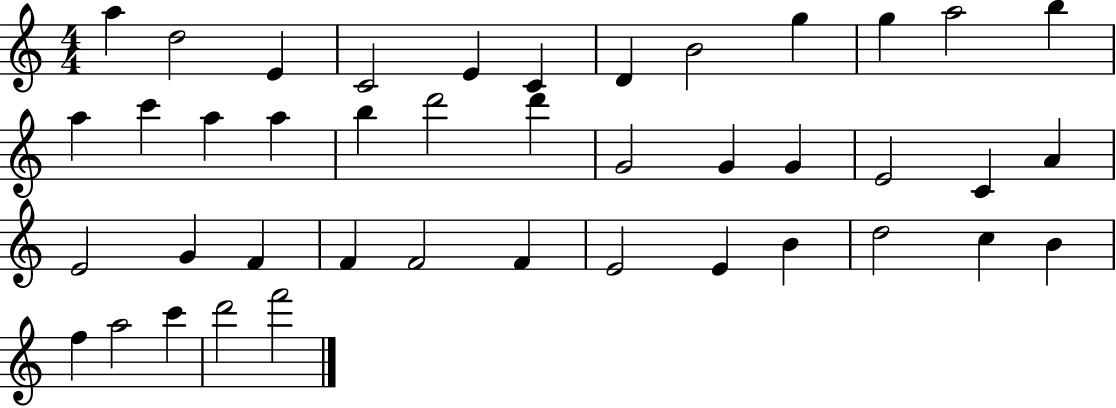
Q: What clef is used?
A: treble